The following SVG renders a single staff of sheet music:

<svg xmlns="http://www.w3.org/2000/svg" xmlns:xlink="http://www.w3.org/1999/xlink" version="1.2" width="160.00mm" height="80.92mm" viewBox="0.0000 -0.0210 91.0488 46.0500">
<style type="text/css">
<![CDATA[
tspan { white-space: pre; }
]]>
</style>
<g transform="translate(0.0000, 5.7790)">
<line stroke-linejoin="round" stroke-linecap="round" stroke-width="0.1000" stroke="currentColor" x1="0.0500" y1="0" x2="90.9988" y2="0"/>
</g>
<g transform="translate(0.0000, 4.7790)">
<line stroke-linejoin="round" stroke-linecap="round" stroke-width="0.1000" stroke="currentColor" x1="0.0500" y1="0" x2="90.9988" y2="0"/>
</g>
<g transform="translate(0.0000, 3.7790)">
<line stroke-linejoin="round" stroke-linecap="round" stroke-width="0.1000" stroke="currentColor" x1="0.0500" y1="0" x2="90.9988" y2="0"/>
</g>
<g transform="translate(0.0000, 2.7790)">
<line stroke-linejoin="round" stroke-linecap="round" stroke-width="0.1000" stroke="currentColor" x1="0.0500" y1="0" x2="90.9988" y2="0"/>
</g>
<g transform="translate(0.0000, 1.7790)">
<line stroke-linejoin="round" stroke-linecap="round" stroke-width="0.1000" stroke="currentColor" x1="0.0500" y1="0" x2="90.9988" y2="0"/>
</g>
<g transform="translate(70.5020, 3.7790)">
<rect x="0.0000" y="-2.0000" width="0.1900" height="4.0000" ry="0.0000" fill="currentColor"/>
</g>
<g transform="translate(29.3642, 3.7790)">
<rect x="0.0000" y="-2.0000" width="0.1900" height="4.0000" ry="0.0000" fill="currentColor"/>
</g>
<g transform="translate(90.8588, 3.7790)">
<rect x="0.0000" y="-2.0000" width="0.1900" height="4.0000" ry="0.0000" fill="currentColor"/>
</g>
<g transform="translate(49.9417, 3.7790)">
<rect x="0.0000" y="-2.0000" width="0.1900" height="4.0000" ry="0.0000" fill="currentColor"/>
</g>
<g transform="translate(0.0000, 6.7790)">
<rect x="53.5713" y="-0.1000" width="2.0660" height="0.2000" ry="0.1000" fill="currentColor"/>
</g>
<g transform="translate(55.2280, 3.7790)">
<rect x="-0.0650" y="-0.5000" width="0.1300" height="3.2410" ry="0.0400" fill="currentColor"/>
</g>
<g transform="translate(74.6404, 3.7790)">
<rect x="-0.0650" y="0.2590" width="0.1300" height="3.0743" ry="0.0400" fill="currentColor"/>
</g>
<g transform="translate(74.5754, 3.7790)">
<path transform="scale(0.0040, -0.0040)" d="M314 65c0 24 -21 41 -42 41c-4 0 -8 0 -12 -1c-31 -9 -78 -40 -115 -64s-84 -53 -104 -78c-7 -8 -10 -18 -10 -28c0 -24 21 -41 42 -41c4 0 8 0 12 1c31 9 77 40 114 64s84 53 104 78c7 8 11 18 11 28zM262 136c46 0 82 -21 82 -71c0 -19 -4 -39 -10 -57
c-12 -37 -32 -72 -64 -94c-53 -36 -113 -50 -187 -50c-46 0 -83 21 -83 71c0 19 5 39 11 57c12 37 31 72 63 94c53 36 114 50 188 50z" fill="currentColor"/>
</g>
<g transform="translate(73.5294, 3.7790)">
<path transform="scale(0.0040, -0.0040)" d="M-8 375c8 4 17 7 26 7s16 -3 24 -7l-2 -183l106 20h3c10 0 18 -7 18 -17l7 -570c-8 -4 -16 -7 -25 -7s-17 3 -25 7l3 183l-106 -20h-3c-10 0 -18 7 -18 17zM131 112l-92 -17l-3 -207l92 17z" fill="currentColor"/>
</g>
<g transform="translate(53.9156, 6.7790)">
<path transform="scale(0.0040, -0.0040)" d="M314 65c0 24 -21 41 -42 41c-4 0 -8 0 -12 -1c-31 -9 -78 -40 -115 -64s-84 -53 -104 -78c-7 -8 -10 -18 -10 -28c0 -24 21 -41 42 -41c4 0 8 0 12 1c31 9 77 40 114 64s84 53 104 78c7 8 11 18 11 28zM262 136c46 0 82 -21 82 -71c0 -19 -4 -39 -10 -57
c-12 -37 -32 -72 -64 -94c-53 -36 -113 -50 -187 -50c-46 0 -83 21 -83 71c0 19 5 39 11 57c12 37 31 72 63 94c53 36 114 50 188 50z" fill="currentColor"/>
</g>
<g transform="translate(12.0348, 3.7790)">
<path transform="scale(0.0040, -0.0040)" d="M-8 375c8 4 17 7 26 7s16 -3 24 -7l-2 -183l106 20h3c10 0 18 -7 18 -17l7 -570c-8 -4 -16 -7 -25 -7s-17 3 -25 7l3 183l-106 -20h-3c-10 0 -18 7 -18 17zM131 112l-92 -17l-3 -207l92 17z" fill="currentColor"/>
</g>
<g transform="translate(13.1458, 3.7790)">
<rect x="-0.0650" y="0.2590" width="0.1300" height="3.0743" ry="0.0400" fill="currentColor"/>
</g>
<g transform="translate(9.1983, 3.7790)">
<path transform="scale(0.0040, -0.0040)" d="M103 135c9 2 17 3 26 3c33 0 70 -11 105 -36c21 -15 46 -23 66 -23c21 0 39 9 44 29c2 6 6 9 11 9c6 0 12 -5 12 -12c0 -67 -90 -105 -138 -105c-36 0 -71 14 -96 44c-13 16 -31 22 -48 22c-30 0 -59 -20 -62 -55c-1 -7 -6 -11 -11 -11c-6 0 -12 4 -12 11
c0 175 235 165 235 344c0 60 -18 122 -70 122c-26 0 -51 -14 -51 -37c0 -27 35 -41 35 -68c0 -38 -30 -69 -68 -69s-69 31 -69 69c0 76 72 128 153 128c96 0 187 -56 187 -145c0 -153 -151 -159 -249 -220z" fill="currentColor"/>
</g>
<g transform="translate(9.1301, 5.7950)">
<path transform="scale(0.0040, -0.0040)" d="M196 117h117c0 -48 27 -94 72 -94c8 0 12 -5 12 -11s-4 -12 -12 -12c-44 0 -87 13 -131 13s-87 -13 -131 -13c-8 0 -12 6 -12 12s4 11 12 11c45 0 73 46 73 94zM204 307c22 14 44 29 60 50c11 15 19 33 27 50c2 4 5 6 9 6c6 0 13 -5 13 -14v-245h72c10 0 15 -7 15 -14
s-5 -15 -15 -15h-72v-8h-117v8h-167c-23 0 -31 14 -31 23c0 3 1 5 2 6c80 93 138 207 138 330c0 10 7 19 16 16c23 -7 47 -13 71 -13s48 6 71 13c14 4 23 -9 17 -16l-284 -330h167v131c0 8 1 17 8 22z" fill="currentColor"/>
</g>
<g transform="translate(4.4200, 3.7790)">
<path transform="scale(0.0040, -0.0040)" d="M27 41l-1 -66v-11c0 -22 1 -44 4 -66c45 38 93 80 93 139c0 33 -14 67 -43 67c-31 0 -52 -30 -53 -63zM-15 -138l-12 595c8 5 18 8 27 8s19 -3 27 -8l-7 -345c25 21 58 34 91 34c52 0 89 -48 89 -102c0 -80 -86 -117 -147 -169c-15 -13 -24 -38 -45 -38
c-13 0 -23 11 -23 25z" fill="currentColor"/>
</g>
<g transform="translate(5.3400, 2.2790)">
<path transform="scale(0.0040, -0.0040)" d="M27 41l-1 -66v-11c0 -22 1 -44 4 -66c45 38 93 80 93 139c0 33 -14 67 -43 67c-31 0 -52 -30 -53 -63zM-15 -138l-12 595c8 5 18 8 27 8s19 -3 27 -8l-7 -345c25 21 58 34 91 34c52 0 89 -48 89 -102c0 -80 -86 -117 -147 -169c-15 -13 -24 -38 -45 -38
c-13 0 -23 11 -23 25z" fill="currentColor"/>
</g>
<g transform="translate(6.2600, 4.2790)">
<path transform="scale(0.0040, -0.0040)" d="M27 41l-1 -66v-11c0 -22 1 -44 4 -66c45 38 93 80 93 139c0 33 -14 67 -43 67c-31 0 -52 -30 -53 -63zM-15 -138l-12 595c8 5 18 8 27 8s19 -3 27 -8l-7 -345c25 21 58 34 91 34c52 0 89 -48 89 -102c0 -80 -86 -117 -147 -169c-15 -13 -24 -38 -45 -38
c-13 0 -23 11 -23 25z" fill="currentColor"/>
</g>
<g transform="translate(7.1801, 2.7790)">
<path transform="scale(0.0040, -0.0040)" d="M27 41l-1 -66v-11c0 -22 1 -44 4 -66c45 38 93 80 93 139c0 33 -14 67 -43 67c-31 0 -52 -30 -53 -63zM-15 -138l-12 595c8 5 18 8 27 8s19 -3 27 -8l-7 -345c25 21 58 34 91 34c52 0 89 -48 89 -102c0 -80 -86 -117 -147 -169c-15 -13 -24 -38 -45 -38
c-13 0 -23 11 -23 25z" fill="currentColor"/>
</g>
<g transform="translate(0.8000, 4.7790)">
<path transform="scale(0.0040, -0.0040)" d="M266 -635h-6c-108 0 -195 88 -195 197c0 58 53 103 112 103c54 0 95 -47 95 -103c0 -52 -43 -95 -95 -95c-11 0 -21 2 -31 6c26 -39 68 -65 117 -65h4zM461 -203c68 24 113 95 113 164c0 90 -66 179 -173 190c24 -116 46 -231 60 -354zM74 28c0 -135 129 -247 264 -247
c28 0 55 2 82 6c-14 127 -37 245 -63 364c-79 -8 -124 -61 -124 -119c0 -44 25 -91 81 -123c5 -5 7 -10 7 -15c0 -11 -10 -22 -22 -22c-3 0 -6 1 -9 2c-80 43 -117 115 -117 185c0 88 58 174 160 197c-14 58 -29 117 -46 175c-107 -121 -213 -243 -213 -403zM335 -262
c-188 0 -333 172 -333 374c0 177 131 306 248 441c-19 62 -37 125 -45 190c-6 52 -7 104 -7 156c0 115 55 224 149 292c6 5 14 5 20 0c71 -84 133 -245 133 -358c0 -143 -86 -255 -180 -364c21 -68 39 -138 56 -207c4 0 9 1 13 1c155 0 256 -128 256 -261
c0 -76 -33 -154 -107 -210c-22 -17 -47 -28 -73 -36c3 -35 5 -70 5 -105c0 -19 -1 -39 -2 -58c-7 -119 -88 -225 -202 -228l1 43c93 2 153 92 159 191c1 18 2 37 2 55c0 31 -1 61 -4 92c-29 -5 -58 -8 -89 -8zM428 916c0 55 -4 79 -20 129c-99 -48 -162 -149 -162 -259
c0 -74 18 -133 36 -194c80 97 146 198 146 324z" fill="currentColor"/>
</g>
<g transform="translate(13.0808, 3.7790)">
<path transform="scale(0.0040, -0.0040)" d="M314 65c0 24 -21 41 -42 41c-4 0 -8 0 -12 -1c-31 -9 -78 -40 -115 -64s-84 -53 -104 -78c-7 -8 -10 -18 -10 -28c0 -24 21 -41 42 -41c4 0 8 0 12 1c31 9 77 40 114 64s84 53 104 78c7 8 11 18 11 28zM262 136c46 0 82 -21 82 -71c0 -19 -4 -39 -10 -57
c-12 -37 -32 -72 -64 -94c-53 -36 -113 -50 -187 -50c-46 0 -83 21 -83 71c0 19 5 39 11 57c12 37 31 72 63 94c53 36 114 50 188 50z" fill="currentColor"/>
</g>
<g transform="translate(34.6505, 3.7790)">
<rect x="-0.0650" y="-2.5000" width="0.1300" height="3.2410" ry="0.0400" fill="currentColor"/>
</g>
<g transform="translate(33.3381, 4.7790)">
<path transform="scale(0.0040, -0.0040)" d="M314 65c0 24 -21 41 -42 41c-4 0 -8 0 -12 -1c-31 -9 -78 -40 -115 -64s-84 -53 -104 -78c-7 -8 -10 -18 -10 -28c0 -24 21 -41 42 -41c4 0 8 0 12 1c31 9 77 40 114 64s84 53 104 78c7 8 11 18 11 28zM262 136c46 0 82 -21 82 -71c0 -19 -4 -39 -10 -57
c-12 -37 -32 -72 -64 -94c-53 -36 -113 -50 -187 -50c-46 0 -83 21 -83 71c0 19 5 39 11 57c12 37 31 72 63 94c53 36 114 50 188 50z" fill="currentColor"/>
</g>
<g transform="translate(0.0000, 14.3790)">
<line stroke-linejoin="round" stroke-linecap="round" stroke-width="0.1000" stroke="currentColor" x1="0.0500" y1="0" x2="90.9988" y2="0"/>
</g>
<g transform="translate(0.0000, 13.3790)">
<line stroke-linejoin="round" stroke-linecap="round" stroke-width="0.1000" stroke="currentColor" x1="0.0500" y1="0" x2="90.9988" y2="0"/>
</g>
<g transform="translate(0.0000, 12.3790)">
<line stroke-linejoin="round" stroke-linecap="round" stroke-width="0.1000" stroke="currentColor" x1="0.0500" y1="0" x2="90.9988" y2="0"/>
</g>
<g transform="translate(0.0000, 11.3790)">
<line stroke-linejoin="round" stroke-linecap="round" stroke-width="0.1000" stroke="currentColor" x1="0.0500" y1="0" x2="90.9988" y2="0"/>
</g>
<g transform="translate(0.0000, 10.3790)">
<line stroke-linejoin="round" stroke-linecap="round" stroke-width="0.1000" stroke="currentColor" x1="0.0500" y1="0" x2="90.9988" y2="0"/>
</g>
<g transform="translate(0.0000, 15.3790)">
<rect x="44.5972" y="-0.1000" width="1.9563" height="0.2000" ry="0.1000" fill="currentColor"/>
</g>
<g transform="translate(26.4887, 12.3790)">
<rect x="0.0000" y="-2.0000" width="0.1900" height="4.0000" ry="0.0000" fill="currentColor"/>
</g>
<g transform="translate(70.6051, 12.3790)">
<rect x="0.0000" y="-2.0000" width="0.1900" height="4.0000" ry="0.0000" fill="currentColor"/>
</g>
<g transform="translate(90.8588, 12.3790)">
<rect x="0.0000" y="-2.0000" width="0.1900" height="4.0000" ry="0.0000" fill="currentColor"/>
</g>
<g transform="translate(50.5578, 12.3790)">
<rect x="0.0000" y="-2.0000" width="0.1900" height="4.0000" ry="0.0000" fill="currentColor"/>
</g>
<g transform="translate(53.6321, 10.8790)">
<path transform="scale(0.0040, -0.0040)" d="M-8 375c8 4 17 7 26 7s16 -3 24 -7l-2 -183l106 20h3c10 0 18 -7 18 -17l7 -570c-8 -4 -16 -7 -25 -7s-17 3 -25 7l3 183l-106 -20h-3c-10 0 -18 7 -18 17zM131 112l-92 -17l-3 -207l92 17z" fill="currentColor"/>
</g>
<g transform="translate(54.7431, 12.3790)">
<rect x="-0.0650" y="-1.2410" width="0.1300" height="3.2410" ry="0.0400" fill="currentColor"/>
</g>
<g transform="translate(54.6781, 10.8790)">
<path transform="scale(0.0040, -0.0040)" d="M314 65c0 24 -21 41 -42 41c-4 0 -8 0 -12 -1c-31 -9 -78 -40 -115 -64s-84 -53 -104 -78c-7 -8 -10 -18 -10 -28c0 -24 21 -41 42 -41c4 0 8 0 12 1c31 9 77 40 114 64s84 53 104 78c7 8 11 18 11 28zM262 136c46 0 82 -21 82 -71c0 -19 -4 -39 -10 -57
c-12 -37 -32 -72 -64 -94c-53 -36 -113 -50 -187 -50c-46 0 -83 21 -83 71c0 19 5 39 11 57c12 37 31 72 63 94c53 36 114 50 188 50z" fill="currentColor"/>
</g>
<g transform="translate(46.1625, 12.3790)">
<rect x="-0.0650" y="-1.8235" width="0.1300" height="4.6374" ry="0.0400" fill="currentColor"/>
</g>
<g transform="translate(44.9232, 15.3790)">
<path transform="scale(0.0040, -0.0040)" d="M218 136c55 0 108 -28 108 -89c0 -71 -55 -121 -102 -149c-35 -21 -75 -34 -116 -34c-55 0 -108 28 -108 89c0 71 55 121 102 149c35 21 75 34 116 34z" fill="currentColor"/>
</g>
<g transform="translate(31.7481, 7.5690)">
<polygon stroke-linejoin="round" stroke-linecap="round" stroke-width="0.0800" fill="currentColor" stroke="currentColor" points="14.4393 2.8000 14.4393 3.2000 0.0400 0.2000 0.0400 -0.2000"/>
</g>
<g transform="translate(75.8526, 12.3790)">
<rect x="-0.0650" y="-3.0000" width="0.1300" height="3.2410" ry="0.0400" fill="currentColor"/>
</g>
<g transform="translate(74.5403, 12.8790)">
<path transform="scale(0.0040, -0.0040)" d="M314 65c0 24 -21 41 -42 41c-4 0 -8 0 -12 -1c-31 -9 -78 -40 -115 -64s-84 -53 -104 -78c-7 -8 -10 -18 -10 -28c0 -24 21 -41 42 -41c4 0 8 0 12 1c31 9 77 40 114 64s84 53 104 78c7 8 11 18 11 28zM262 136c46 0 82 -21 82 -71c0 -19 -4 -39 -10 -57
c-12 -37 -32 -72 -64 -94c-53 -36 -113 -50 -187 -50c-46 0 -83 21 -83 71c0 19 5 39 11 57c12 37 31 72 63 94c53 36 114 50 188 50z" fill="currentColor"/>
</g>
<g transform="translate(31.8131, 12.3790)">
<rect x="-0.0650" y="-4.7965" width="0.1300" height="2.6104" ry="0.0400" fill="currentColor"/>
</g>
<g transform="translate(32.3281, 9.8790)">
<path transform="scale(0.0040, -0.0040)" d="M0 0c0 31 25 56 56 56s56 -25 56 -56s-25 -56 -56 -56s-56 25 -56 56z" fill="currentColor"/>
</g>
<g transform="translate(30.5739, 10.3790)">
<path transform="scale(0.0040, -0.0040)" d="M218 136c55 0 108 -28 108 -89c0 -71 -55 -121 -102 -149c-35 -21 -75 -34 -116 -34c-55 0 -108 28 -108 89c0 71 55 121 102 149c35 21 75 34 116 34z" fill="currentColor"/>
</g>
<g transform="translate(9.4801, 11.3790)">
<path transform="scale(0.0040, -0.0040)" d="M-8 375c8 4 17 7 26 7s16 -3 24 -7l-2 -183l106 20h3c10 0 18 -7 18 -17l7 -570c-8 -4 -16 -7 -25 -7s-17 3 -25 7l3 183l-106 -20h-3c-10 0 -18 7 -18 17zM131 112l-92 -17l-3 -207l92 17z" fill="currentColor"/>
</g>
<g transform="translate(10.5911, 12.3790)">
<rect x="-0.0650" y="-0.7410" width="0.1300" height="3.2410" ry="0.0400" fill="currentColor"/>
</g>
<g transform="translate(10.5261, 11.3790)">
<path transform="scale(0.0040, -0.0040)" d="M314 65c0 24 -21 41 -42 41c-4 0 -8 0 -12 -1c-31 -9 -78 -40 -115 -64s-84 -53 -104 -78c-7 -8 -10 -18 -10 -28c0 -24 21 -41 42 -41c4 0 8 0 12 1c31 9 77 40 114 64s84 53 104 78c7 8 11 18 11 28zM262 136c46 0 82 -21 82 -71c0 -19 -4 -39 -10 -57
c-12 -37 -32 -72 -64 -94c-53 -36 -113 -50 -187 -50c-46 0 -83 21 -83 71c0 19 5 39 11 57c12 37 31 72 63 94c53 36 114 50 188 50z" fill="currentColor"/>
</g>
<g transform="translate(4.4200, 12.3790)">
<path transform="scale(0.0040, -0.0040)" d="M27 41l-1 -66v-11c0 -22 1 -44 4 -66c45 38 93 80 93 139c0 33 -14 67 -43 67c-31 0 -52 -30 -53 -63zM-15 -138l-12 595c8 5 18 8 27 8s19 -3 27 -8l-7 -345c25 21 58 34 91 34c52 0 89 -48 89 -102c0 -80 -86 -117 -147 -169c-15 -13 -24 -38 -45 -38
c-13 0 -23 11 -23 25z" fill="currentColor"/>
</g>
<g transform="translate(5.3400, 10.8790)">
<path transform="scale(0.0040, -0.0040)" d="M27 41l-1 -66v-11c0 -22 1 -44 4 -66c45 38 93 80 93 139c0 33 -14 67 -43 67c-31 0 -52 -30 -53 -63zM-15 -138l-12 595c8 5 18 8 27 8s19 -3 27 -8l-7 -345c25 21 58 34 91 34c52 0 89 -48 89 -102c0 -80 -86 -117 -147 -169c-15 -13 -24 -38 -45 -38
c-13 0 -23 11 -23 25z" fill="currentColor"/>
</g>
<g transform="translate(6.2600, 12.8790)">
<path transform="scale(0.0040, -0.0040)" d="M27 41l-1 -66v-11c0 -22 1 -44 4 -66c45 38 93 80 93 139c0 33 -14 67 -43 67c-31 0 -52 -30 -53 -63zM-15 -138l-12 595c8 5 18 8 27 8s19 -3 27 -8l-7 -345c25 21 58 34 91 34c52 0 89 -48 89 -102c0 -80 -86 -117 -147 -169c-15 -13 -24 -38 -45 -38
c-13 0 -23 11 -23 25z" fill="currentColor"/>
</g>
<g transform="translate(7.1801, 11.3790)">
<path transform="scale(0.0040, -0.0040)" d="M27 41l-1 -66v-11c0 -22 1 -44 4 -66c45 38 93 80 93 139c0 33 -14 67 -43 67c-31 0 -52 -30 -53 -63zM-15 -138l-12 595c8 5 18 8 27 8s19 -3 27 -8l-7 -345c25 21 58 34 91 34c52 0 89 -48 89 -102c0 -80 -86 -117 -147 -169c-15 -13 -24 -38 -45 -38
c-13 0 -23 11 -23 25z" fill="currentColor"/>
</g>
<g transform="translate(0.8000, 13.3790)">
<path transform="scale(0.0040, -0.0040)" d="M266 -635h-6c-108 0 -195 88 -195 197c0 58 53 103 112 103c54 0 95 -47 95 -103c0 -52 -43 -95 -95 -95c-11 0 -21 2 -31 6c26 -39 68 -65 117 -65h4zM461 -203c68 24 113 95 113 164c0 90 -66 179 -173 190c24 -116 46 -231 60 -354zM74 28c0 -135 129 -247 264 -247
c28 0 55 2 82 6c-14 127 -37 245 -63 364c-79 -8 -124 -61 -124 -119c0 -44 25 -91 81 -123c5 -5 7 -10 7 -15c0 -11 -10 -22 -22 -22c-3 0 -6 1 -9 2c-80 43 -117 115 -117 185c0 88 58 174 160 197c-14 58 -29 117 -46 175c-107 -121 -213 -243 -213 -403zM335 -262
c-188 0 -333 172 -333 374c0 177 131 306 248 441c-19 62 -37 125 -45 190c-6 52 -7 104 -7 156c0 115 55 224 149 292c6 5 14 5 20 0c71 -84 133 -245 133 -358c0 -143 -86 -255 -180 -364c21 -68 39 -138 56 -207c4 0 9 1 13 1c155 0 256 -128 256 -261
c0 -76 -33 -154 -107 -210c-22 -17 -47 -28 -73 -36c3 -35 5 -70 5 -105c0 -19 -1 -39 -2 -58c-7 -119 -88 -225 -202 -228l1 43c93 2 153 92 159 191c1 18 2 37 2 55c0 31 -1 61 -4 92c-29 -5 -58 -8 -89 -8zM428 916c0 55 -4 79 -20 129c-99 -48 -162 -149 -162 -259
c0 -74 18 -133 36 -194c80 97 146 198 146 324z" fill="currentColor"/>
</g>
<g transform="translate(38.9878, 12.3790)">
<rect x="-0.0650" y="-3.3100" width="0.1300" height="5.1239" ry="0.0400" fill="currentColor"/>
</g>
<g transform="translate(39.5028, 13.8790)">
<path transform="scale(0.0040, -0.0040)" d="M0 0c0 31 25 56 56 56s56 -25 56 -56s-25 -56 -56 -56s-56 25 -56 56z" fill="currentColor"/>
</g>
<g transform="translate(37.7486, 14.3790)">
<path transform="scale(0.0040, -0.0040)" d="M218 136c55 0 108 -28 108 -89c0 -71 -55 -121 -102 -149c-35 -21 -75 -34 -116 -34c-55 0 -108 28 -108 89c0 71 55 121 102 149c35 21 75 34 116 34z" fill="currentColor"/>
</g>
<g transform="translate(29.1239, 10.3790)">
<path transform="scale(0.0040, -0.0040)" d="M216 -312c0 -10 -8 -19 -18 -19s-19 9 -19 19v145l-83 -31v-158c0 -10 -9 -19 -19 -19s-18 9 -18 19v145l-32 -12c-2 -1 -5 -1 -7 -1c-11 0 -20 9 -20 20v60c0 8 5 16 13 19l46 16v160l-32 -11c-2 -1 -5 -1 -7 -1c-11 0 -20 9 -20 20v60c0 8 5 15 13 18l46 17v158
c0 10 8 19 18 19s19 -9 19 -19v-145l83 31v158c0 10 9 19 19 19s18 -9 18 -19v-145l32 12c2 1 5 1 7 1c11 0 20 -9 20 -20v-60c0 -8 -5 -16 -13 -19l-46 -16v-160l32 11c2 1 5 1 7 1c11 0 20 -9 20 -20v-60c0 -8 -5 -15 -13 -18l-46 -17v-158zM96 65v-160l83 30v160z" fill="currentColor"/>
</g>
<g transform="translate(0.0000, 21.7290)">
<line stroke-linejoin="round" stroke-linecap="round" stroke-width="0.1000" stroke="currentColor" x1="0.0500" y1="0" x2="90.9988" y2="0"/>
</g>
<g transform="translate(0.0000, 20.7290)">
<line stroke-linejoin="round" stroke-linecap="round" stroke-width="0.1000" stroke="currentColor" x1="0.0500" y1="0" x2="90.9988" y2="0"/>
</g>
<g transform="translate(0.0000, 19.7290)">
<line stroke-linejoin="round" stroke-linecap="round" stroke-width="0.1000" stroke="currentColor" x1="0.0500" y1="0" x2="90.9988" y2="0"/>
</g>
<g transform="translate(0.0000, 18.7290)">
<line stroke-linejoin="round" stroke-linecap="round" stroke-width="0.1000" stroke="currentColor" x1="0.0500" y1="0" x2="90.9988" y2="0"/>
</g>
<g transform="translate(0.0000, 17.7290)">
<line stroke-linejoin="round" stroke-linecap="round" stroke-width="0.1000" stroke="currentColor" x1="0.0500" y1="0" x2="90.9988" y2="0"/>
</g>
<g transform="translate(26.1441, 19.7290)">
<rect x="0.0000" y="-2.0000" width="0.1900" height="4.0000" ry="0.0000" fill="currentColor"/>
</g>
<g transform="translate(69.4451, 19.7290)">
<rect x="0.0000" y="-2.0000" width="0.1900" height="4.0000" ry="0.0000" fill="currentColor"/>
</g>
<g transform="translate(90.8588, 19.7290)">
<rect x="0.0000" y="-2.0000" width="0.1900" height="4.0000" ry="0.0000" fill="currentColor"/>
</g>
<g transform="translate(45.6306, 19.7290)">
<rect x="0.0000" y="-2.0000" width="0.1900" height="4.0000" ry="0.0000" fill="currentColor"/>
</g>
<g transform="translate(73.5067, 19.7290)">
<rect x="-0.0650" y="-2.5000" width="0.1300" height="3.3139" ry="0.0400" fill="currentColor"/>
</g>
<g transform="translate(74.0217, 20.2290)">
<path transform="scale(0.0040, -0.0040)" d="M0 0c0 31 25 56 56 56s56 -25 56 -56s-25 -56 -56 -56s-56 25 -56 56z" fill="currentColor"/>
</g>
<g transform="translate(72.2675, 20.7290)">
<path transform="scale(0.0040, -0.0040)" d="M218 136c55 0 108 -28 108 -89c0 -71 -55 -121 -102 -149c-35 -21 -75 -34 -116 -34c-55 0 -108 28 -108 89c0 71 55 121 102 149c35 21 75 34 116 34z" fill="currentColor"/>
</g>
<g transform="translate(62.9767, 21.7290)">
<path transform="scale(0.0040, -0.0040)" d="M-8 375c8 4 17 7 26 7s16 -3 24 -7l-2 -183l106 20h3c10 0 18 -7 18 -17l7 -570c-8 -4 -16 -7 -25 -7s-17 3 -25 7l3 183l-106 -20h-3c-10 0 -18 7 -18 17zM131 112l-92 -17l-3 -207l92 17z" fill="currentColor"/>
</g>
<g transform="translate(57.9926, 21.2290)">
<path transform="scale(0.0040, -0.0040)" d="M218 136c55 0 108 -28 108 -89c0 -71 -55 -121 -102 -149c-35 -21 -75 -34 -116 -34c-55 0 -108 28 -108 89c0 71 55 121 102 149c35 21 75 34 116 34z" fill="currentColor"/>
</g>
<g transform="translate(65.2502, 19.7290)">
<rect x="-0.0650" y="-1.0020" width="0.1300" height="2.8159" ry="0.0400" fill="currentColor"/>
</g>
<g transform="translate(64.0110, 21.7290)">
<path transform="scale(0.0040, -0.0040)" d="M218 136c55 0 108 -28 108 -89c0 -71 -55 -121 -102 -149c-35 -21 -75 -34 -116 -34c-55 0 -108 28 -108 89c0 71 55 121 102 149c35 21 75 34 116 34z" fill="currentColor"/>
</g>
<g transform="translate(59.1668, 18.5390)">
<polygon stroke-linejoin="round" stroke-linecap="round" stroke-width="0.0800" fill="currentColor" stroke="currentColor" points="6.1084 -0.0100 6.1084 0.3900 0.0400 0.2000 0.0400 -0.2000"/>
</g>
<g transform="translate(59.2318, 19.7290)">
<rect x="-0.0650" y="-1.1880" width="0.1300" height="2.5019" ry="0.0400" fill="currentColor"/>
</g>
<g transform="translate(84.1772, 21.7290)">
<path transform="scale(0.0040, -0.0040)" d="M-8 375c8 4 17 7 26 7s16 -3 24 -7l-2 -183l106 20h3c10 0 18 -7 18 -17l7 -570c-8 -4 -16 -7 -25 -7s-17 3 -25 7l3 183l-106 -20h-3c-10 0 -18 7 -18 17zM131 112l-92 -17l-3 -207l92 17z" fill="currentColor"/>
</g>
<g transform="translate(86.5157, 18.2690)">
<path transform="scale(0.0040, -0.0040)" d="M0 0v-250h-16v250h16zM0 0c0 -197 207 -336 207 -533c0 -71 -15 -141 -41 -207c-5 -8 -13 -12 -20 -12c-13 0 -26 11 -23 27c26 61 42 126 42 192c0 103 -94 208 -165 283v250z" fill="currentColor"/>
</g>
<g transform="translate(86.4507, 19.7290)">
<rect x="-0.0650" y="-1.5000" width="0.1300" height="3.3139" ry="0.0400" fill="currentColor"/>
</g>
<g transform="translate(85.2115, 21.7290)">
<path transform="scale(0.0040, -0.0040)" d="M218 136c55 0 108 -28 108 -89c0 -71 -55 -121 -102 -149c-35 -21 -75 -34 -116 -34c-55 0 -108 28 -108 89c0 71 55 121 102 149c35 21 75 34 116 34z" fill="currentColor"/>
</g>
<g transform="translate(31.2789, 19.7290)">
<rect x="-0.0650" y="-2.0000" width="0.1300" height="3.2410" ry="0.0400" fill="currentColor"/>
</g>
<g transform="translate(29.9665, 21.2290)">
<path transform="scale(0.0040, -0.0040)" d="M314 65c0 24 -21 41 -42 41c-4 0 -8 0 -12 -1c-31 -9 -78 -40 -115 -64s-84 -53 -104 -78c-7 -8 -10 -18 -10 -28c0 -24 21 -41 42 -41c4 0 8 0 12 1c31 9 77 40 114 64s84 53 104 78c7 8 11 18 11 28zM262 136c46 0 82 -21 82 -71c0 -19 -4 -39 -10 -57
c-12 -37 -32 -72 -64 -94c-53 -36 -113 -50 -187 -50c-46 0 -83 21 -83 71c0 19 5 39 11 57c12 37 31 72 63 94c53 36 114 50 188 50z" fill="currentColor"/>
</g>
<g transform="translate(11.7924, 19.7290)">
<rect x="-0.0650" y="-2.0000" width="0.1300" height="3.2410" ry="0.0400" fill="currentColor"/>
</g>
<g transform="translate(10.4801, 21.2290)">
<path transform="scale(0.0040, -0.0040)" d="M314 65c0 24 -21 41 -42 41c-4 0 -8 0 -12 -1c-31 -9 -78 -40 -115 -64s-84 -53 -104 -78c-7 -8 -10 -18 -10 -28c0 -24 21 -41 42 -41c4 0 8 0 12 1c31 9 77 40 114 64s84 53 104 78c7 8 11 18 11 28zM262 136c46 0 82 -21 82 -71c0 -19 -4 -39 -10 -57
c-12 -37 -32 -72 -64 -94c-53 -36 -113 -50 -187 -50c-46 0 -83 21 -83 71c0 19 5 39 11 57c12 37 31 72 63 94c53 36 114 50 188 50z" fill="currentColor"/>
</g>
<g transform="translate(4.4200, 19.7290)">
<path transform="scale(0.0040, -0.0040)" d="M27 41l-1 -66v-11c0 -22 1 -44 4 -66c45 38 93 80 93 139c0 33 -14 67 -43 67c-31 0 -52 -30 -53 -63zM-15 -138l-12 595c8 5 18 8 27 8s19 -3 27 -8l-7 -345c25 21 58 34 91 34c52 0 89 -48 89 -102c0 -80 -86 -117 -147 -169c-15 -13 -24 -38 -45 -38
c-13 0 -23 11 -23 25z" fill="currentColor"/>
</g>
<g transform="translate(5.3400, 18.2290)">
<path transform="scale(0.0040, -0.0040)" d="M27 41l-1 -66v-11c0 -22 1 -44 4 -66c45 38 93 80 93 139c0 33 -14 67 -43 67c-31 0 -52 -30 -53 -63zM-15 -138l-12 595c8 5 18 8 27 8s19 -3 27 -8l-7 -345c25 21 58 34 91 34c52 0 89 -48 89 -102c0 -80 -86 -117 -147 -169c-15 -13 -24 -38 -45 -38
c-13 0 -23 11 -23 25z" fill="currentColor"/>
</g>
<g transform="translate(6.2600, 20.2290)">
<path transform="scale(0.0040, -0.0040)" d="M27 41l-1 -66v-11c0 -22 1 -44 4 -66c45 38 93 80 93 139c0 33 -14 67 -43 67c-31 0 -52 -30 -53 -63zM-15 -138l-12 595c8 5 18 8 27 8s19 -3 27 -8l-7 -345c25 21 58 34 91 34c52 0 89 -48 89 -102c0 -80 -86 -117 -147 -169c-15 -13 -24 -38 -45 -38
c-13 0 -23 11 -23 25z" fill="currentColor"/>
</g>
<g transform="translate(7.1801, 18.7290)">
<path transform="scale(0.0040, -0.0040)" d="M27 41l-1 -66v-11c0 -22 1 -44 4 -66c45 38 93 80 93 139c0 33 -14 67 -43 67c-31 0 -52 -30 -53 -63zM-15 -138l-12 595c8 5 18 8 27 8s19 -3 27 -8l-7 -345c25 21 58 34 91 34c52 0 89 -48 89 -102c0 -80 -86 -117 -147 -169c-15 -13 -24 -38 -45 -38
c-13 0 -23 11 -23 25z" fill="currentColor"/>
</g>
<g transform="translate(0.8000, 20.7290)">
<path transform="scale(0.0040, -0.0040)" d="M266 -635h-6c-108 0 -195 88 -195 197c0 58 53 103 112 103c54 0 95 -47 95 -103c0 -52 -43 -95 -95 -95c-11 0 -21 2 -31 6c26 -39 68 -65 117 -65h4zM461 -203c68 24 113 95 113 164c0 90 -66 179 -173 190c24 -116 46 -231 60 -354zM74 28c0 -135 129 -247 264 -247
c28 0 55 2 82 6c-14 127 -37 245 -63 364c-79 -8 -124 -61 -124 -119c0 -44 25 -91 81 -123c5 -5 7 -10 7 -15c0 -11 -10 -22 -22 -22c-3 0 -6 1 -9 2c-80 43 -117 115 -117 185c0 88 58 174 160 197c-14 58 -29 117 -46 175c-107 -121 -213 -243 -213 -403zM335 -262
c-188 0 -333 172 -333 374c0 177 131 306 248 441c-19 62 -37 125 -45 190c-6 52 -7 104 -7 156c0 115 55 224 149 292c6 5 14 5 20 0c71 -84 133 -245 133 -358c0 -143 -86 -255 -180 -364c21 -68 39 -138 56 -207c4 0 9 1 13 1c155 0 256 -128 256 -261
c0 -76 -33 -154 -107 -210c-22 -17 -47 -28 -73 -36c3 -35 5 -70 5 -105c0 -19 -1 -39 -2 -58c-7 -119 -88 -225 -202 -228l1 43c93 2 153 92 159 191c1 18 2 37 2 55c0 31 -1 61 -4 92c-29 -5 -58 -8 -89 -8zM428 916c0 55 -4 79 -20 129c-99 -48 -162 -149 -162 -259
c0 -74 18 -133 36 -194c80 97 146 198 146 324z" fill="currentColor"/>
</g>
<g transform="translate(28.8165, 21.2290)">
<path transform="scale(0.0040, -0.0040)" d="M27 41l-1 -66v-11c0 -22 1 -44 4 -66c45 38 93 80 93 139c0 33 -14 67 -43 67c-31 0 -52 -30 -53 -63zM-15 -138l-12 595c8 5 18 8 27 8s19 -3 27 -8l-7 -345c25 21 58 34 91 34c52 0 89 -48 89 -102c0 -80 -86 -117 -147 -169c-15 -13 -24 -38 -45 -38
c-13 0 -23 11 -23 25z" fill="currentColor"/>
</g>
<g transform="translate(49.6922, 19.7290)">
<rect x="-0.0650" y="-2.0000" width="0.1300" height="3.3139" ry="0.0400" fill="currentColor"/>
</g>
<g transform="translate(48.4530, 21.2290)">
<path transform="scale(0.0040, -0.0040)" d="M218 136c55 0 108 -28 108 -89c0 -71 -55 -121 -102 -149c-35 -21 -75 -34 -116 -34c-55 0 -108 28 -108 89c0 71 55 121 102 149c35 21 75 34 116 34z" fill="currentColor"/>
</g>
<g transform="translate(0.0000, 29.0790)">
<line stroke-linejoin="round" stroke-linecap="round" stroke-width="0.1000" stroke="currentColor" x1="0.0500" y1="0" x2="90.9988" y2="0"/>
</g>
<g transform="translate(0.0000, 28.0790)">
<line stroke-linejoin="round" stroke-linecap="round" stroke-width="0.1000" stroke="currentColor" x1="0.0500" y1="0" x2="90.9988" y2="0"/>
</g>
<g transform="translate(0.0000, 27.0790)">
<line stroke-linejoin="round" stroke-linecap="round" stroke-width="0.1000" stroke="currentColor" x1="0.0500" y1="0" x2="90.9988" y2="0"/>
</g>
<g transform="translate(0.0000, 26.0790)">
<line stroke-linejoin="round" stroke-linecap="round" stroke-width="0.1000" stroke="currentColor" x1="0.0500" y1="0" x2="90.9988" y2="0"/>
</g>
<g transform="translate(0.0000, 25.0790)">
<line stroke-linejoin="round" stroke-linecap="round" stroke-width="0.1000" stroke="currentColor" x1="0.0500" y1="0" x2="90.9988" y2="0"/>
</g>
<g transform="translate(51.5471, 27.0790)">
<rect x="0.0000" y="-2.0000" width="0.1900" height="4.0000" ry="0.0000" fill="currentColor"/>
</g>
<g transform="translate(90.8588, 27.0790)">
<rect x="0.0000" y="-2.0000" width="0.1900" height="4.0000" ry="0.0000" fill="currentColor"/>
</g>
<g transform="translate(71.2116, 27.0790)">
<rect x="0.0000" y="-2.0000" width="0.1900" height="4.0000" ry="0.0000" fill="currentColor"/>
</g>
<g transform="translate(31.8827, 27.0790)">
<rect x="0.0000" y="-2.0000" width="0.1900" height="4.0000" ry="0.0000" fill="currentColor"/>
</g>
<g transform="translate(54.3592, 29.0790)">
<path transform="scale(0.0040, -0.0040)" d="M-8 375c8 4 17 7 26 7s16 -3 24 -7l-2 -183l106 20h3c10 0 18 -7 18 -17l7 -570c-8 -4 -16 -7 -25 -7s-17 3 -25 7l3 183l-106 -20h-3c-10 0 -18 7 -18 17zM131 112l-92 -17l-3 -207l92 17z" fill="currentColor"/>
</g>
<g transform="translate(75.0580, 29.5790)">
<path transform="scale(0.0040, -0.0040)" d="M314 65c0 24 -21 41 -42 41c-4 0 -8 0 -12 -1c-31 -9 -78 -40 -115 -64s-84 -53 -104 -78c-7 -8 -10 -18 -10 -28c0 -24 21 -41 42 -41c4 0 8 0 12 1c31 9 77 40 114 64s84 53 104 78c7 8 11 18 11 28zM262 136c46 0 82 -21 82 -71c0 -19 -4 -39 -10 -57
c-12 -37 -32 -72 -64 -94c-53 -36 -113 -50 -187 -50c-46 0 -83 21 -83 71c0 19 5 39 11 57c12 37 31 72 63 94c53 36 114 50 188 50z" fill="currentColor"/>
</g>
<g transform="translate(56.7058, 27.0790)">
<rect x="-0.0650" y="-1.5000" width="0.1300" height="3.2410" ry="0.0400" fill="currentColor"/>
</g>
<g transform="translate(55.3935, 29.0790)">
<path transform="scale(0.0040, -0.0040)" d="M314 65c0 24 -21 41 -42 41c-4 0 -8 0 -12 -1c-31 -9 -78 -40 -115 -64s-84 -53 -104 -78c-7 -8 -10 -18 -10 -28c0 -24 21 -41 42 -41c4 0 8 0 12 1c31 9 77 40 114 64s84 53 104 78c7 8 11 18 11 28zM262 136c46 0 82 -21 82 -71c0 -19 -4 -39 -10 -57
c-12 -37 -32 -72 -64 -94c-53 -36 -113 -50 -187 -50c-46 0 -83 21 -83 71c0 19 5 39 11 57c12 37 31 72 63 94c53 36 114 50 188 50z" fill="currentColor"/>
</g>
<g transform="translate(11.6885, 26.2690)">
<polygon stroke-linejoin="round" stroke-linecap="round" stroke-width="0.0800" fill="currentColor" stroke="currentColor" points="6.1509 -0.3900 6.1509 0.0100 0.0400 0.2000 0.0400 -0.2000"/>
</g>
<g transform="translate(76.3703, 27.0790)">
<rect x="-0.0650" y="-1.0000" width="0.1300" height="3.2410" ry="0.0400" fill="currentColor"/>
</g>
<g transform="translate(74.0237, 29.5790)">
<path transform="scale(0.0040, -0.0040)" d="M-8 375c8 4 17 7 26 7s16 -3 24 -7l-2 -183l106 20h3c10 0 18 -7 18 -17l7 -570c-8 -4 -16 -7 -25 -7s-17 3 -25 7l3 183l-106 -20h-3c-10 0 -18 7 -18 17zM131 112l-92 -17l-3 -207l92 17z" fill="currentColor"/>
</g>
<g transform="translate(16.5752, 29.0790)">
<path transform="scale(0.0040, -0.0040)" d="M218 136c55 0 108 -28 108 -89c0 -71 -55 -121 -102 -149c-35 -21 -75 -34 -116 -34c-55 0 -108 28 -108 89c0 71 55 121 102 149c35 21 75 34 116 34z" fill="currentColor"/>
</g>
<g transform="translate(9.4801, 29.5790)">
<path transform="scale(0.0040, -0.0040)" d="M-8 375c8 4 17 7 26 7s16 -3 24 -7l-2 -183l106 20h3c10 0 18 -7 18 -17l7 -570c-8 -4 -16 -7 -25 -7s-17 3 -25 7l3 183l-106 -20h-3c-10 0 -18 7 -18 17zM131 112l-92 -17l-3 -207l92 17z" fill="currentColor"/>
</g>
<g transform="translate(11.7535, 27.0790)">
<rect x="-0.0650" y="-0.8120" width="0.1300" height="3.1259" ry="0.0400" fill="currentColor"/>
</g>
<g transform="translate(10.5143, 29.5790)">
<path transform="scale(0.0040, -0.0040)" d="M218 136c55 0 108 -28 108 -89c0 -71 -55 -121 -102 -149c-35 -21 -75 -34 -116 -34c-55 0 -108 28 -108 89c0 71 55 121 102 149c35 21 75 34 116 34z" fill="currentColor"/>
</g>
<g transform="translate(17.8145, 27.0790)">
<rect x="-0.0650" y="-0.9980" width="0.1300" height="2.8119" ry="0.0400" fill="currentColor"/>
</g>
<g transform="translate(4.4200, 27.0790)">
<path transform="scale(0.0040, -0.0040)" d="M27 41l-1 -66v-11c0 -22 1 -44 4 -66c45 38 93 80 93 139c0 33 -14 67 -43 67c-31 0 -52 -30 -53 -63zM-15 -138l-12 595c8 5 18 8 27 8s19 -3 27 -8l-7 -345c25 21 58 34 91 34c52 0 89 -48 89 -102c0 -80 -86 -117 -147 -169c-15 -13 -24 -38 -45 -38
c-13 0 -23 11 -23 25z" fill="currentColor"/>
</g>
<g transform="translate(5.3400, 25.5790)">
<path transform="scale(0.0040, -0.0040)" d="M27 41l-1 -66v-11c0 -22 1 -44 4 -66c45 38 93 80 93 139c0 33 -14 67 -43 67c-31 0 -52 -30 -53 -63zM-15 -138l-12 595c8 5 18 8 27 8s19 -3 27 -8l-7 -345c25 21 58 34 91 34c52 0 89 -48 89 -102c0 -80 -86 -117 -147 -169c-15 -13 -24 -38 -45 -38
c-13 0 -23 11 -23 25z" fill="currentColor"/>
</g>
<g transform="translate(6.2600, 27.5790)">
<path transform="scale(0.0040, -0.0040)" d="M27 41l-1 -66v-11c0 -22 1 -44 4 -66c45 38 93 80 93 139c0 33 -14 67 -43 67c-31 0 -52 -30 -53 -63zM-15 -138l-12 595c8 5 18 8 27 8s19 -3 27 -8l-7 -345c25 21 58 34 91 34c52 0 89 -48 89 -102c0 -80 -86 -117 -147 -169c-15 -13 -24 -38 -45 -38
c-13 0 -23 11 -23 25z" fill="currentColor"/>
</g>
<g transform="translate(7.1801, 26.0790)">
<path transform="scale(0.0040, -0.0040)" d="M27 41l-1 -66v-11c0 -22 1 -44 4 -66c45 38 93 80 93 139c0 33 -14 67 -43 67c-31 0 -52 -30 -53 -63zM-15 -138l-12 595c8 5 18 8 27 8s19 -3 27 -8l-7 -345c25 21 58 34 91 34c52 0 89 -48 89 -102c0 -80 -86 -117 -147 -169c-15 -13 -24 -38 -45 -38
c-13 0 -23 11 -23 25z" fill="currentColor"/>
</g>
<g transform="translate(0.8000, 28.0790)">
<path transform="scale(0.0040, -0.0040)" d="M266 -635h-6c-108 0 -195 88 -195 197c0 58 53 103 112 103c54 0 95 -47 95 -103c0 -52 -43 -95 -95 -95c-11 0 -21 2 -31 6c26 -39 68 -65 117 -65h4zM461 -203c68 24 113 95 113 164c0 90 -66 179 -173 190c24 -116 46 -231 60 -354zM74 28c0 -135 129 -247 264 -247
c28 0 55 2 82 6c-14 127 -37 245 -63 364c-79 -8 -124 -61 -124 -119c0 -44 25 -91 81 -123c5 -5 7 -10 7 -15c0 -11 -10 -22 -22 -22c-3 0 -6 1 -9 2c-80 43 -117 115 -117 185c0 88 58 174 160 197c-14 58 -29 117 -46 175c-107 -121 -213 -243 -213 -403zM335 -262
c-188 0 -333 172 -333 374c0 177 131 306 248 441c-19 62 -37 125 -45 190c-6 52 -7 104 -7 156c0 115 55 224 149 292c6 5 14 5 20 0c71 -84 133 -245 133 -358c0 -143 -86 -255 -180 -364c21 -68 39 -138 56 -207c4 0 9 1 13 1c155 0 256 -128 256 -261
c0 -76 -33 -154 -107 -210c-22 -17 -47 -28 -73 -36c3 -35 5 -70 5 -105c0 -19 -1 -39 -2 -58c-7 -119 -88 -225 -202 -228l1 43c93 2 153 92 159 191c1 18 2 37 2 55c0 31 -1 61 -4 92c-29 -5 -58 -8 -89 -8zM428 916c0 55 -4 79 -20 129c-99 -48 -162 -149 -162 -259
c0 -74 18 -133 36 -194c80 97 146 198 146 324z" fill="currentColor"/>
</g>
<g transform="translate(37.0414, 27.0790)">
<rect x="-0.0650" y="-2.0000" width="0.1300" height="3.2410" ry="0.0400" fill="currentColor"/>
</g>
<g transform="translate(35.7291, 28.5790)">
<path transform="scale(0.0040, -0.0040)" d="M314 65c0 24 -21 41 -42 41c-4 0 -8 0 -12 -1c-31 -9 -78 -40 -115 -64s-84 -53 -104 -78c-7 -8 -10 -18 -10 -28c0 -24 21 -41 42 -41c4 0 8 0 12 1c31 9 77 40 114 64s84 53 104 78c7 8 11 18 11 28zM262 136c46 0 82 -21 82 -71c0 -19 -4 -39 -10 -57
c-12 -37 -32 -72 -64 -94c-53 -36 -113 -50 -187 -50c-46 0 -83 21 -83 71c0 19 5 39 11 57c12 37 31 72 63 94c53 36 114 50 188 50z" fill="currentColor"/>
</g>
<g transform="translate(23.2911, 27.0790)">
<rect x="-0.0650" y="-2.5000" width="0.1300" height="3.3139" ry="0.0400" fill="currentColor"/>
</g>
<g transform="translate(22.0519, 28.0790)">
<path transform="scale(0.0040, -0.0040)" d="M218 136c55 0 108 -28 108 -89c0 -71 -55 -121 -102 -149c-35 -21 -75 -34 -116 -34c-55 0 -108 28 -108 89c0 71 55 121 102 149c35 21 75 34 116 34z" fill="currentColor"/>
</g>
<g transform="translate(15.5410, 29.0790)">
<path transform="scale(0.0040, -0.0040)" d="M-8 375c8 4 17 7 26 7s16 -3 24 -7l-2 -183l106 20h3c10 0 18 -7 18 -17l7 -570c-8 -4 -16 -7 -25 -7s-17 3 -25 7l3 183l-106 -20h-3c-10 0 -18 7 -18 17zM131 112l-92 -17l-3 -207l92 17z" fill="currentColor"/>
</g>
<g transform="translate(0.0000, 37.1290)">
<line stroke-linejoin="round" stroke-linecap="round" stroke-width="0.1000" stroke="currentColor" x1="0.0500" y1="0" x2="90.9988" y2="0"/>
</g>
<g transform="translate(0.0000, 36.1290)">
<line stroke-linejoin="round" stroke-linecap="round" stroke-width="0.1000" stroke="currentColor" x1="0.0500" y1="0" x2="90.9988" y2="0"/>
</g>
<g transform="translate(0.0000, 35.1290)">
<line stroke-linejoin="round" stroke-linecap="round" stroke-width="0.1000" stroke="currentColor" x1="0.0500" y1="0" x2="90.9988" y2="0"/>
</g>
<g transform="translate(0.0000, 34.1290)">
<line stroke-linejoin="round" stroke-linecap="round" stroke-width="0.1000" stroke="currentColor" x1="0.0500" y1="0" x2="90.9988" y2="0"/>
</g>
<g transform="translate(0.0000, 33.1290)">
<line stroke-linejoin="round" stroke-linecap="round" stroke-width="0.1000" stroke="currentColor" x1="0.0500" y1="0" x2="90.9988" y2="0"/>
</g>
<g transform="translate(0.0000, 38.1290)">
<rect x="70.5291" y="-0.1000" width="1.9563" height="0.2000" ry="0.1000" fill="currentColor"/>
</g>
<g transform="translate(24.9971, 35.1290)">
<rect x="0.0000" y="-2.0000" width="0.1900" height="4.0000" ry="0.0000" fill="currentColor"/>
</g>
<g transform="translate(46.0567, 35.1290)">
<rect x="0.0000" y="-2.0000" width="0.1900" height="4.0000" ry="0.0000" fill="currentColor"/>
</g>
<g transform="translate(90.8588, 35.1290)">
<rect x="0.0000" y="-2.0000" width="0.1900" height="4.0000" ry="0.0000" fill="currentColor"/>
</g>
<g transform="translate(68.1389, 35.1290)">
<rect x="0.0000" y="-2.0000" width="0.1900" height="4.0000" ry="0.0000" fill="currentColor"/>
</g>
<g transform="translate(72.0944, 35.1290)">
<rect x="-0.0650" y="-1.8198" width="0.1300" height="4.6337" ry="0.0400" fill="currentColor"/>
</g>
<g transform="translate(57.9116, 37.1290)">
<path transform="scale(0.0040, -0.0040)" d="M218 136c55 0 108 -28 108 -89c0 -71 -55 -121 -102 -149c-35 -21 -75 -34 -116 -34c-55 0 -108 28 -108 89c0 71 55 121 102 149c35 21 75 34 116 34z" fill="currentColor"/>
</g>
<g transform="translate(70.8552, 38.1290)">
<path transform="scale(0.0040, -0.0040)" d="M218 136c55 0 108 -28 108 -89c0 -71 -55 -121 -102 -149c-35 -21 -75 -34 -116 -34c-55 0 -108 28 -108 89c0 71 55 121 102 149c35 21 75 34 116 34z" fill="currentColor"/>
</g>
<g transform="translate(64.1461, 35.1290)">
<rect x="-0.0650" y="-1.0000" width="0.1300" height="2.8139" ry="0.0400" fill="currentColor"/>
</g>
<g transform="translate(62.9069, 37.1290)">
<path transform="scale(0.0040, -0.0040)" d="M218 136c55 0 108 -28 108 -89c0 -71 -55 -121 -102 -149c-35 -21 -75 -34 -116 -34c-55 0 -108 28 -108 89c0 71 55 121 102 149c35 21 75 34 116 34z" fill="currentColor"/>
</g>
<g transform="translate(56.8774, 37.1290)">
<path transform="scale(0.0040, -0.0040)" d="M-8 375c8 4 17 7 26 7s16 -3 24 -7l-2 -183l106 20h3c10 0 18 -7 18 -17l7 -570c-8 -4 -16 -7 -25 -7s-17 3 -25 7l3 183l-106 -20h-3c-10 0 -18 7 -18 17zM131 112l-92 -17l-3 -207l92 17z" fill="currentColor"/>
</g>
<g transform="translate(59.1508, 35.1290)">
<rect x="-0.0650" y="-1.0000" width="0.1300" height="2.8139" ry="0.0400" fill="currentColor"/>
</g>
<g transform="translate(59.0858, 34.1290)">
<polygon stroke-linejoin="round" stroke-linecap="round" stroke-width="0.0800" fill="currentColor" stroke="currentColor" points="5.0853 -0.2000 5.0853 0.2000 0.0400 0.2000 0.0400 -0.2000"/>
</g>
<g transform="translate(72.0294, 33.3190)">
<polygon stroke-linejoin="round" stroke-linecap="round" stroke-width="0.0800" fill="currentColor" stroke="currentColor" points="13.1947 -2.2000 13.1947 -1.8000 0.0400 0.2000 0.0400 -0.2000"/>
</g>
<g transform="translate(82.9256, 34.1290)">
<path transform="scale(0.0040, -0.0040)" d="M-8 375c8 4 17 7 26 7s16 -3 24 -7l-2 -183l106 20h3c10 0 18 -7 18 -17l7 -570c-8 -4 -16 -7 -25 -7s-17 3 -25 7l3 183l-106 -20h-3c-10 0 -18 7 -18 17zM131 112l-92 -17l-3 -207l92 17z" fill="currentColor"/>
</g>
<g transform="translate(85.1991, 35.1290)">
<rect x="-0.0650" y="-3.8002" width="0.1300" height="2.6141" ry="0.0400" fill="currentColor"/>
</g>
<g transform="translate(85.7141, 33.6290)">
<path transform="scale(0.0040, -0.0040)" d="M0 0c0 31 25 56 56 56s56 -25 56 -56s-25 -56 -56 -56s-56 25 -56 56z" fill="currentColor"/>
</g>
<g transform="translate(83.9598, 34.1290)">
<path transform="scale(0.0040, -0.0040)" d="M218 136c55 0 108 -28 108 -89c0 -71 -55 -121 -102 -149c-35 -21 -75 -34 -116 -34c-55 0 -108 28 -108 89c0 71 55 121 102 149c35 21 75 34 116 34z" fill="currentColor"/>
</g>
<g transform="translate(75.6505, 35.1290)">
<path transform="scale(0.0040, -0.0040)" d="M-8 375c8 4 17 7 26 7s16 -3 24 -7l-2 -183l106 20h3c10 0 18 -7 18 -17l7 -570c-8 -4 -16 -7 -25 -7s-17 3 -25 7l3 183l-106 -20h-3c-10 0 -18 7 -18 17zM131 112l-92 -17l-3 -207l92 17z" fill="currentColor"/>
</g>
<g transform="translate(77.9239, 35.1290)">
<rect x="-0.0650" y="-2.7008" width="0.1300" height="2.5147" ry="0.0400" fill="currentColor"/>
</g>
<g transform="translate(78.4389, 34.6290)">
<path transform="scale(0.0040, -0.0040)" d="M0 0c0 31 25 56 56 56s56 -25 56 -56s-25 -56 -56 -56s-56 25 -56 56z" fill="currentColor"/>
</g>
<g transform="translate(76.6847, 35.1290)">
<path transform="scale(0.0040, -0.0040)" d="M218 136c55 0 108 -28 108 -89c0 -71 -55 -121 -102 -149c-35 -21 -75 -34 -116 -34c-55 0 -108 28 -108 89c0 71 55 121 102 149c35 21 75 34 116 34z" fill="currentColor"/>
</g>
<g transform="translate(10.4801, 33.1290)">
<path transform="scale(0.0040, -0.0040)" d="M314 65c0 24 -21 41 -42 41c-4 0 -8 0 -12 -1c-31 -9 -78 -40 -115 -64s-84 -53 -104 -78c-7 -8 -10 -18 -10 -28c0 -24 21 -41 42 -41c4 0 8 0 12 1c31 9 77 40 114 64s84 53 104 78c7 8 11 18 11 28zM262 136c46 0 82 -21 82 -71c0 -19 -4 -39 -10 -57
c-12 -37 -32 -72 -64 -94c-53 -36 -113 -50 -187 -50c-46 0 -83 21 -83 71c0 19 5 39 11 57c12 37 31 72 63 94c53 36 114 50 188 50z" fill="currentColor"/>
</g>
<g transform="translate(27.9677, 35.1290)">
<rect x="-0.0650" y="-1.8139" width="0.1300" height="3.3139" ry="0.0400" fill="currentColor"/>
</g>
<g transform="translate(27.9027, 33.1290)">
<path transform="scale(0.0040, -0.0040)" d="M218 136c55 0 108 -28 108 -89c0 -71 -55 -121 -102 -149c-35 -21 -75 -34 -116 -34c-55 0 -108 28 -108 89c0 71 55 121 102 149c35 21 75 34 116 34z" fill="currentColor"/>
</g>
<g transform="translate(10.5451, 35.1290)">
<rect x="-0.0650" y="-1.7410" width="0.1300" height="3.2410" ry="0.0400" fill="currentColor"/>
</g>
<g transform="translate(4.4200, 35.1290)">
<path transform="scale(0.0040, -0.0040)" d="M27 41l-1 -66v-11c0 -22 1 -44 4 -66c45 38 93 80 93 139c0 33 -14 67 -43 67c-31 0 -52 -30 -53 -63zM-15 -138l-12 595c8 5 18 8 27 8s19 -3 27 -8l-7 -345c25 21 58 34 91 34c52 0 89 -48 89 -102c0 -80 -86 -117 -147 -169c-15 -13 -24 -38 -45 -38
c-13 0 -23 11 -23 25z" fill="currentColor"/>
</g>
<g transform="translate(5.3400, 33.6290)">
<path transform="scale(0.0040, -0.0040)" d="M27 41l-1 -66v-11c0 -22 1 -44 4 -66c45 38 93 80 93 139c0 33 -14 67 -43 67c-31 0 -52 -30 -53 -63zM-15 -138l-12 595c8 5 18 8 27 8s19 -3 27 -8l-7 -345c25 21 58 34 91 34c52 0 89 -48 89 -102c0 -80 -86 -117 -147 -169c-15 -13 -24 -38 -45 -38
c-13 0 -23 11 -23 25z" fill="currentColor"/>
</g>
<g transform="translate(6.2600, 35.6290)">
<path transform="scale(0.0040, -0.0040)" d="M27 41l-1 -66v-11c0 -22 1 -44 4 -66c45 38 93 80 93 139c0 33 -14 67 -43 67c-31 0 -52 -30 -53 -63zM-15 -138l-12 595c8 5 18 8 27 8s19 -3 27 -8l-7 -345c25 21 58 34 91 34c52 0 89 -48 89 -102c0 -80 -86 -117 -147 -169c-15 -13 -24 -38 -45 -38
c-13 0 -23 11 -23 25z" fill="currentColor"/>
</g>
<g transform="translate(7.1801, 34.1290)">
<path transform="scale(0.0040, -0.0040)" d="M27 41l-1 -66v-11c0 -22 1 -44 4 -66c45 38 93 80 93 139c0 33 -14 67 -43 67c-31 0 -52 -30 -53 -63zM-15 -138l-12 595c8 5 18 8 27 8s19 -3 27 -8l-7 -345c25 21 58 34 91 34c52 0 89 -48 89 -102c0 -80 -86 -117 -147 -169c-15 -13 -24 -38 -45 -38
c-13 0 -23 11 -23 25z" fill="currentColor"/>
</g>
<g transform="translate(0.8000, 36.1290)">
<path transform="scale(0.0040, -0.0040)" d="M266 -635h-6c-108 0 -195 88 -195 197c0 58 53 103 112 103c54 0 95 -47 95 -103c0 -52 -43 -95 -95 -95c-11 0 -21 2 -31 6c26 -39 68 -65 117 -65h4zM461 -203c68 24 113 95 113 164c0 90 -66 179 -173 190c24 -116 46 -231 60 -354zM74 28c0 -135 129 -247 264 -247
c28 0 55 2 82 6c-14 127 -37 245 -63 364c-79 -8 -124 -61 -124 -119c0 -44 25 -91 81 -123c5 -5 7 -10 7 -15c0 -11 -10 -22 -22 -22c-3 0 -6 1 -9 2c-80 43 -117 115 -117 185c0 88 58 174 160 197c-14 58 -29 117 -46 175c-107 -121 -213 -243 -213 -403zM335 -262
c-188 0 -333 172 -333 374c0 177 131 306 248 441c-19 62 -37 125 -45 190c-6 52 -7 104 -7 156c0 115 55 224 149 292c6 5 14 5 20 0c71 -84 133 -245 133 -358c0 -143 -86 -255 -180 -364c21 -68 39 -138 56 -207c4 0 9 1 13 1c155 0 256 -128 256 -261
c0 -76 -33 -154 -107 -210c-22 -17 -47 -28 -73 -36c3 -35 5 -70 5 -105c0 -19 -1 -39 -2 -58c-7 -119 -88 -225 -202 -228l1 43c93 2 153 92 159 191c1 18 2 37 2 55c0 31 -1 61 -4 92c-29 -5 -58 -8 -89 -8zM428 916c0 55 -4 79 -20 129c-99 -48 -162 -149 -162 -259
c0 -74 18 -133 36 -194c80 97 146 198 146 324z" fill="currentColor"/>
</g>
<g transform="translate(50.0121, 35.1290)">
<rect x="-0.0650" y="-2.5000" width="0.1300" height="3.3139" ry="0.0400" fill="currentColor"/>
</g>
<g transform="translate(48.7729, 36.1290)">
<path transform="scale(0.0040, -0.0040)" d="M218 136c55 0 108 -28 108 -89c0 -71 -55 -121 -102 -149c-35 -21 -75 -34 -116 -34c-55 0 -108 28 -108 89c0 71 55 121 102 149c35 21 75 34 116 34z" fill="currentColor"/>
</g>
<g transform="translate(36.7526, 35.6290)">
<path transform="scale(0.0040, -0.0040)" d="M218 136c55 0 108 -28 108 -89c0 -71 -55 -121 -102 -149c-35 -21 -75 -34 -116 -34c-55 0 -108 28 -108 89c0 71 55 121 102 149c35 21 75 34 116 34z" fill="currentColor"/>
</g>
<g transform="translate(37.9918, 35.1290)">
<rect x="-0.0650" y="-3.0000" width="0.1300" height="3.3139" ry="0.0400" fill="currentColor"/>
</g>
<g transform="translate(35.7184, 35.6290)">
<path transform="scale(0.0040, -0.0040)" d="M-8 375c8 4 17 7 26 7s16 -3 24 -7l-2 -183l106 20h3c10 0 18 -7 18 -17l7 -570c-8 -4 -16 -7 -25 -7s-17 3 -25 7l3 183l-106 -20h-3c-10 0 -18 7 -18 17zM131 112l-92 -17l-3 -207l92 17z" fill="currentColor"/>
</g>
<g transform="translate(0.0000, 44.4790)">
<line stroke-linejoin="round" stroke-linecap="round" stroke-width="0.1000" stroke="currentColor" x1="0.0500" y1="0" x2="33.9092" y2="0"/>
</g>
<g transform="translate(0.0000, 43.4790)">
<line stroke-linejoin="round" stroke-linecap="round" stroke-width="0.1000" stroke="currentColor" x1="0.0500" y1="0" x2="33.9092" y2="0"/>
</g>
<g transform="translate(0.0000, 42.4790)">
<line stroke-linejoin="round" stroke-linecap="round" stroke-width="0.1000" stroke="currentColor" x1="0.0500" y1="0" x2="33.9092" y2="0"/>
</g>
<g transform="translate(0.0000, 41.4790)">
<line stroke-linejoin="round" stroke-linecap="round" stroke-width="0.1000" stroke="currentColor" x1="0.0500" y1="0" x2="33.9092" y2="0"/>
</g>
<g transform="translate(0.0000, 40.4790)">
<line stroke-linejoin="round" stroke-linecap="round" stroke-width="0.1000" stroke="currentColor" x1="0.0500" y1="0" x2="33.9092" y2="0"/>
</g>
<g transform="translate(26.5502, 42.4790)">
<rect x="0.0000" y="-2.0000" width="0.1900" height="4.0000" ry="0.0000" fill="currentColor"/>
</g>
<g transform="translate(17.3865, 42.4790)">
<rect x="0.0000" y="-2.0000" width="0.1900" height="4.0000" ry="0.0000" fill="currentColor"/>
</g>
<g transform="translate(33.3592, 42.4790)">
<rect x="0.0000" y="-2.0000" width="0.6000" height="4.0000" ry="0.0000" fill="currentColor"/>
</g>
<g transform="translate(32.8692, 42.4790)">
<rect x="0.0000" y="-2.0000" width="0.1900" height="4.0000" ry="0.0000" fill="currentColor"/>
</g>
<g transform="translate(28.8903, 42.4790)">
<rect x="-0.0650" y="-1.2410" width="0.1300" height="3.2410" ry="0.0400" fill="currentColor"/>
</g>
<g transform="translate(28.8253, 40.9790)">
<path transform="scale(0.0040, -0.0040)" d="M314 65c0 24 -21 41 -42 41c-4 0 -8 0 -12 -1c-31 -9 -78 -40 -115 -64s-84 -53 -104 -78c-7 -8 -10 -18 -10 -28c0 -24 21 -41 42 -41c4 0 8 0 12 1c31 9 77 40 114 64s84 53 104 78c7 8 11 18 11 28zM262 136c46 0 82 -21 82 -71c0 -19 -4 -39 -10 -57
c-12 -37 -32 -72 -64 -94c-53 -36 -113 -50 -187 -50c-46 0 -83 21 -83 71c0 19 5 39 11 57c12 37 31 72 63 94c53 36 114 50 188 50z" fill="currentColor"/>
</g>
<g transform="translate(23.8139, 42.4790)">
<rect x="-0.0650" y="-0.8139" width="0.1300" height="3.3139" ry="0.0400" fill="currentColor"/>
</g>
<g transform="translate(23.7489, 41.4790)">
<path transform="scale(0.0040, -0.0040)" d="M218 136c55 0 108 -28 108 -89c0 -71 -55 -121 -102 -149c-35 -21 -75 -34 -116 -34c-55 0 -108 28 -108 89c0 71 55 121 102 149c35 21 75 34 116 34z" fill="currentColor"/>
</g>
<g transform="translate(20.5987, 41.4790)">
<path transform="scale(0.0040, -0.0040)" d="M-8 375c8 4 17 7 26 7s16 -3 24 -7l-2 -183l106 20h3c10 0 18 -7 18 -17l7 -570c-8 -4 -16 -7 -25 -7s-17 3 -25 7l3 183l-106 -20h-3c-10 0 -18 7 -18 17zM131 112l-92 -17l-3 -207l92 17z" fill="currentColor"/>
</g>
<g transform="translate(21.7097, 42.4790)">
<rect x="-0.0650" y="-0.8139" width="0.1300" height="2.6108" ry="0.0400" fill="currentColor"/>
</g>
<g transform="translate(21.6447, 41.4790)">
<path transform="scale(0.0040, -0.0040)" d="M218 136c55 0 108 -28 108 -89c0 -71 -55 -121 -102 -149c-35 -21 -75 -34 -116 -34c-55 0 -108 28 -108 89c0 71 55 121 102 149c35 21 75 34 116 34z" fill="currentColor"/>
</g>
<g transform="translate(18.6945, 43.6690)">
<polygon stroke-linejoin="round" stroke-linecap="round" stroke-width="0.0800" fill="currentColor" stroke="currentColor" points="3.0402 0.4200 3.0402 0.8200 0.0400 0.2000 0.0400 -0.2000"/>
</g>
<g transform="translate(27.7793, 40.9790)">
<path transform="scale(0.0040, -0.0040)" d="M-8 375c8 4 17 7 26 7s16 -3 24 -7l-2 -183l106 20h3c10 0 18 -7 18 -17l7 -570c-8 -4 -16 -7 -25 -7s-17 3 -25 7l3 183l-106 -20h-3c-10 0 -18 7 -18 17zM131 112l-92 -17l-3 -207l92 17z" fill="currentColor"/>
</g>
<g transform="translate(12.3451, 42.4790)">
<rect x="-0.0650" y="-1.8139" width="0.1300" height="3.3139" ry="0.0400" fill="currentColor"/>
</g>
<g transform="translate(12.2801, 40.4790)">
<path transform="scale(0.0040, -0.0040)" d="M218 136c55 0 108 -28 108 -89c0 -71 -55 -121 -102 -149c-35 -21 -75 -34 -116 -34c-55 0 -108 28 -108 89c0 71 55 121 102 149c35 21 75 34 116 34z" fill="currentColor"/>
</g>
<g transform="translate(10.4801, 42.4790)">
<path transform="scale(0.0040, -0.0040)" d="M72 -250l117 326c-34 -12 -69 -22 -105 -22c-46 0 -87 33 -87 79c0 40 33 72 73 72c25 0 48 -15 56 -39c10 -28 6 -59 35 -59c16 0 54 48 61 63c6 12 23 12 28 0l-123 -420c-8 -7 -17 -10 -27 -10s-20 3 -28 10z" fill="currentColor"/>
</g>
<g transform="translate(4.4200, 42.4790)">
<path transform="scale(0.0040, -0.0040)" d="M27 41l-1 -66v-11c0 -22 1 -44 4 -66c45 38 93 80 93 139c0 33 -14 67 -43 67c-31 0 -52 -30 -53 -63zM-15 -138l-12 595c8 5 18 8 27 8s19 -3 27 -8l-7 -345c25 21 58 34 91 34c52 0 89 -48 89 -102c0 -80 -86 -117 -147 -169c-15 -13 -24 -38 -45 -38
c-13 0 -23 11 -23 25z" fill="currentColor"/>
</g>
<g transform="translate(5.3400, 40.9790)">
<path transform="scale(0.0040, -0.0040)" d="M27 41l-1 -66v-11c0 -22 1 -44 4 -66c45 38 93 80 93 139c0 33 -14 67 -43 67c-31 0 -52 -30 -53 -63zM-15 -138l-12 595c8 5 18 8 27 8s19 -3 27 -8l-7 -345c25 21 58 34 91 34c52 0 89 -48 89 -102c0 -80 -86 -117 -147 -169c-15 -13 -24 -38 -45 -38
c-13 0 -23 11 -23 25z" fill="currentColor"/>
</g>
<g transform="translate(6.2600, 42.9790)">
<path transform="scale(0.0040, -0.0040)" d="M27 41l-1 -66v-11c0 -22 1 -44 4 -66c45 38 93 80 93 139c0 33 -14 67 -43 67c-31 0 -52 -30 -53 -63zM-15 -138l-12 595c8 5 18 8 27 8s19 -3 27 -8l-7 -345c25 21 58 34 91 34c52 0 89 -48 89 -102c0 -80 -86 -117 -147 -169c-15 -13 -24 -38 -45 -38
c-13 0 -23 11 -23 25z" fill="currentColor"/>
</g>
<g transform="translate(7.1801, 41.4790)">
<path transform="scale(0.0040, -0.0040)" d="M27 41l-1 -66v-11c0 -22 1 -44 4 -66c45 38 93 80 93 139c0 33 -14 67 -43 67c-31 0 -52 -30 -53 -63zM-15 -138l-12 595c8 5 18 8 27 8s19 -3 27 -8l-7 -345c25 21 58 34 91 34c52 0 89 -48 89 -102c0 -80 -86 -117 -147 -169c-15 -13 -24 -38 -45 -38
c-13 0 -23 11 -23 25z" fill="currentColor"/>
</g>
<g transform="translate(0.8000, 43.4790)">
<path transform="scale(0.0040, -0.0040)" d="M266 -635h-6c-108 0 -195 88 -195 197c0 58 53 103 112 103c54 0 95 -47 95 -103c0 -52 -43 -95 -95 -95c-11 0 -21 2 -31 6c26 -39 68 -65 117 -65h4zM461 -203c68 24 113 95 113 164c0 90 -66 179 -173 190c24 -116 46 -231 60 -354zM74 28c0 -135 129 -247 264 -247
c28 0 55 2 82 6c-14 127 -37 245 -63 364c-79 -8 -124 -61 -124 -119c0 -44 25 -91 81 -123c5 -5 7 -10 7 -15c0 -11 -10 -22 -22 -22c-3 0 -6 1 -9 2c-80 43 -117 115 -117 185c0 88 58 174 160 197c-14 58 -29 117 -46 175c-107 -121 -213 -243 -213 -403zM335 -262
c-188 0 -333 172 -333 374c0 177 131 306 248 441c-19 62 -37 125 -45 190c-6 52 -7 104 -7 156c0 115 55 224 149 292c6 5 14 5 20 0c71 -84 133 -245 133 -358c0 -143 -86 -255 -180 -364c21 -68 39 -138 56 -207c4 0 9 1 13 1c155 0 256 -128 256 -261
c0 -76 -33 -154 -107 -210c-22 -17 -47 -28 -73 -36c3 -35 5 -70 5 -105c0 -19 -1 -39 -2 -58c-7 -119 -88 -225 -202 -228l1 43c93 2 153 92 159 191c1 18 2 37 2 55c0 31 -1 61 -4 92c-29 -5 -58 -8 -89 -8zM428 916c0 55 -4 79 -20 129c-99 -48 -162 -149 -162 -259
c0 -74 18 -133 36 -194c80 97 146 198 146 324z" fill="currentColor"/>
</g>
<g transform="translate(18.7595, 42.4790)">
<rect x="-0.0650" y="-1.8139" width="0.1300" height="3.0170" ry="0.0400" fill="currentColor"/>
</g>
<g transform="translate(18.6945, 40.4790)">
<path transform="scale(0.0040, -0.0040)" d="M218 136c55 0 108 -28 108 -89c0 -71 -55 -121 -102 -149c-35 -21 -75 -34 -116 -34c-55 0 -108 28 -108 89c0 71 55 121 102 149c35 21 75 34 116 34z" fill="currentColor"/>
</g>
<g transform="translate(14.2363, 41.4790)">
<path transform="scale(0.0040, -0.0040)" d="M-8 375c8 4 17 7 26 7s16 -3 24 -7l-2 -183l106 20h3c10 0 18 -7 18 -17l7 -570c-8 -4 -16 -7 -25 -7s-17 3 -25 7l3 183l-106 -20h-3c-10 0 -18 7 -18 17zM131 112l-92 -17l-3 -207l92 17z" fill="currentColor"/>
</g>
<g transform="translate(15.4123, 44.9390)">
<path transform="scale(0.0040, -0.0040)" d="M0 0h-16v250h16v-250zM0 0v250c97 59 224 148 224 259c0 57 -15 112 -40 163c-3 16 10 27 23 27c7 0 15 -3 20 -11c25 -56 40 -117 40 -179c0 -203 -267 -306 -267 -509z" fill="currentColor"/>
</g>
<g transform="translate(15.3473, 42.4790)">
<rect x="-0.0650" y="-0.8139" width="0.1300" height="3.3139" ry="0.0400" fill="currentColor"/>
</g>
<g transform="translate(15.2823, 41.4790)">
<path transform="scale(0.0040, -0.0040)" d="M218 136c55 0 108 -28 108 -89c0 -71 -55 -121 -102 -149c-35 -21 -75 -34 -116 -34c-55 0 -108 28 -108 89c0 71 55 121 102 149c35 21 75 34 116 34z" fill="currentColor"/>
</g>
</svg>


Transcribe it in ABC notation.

X:1
T:
M:2/4
L:1/8
K:Ab
=B4 | G4 | C4 | =B4 |
=d4 | ^f3/2 E3/2 C | =e4 | A4 |
F4 | _F4 | F2 F =E | G3 =E |
=D =E G2 | F4 | =E4 | =D4 |
f4 | f2 =A2 | G2 =E =E | C =B3/2 =d3/2 |
z f2 =d | f =d =d2 | =e4 |]